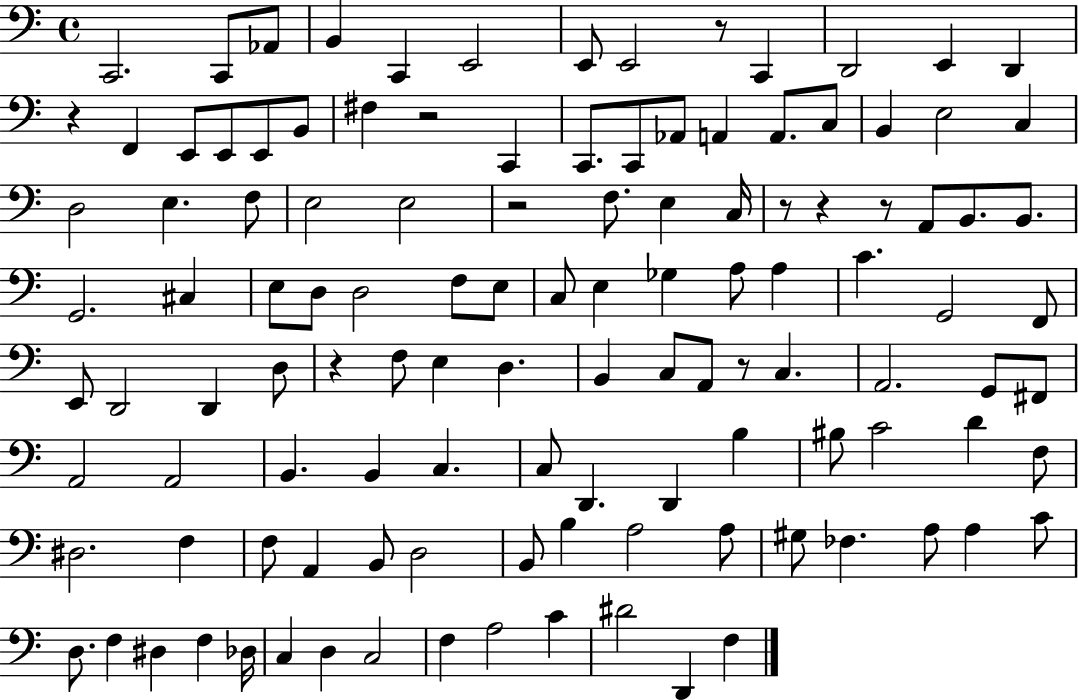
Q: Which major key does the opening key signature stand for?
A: C major